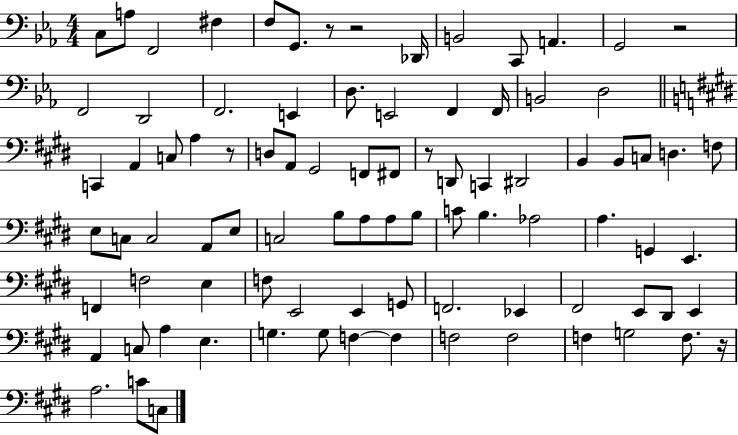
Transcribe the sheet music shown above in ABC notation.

X:1
T:
M:4/4
L:1/8
K:Eb clef=bass
C, =A, F,,4 ^F,2 | F, G,,3/2 z z4 _D,,/2 | =B,,4 C,, =A,,3 | G,,4 z4 |
F,,4 D,,4 | F,,6 =E,,2 | D,3/2 =E,,4 F,,2 F,,/2 | =B,,4 D,4 ||
K:E clef=bass
=C,,2 A,,2 =C, A,2 z | =D, A,, G,,4 =F,, ^F,, | z =D,, =C,,2 ^D,,4 | B,,2 B,, =C, =D,3 =F, |
E, =C, =C,4 A,, E, | =C,4 B, A, A, B, | =C B,3 _A,4 | A,3 =G,,2 E,,3 |
=F,,2 =F,4 E,2 | =F, E,,4 E,,2 =G,, | =F,,6 _E,,2 | F,,4 E,, D,, E,,2 |
A,,2 =C, A,2 E,3 | =G,3 =G, =F,2- =F,2 | =F,4 =F,4 | =F,2 =G,4 =F,3/2 z/2 |
A,6 =C =C, |]